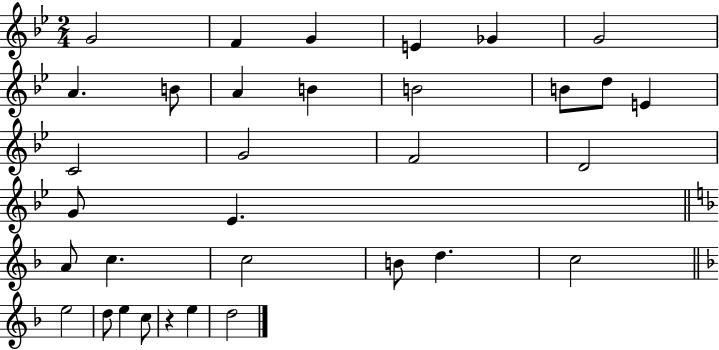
X:1
T:
M:2/4
L:1/8
K:Bb
G4 | F2 G2 | =E2 _G2 | G4 |
A3 =B | A2 =B2 | =B4 | =B d =E2 |
C4 | G4 | F4 | D4 |
G E3 ||
K:F
A c3 | c4 | =B d3 | c4 ||
K:Dm
e4 | d e2 c | z2 e2 | d4 |]